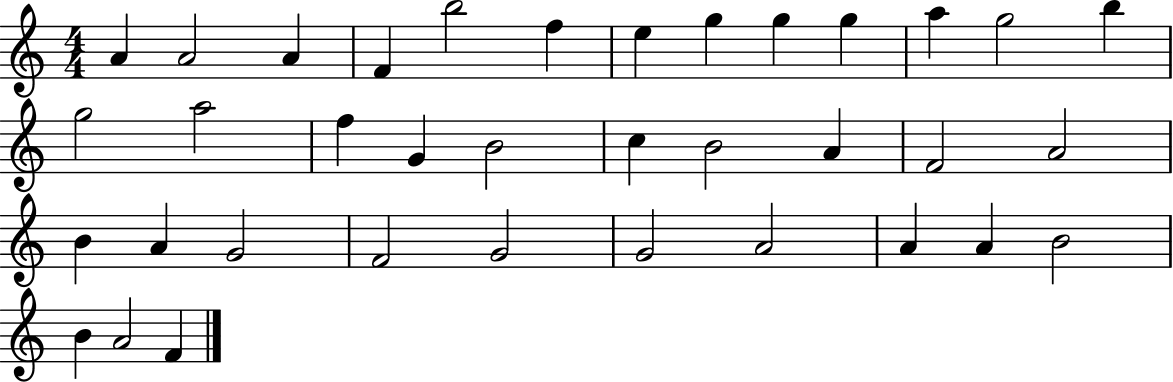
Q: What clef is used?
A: treble